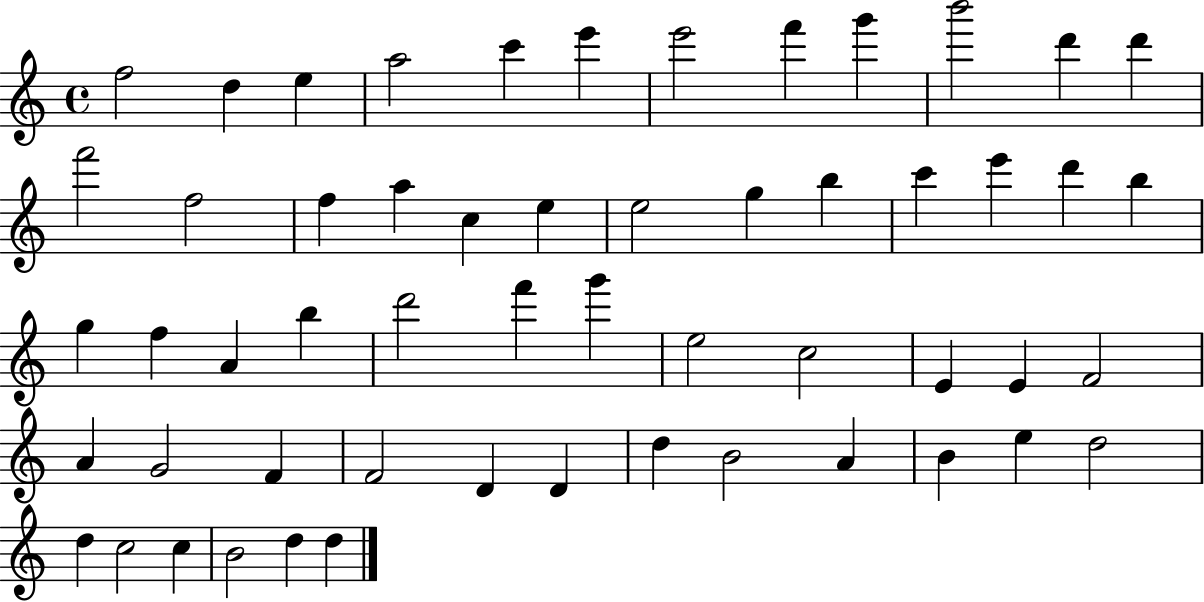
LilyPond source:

{
  \clef treble
  \time 4/4
  \defaultTimeSignature
  \key c \major
  f''2 d''4 e''4 | a''2 c'''4 e'''4 | e'''2 f'''4 g'''4 | b'''2 d'''4 d'''4 | \break f'''2 f''2 | f''4 a''4 c''4 e''4 | e''2 g''4 b''4 | c'''4 e'''4 d'''4 b''4 | \break g''4 f''4 a'4 b''4 | d'''2 f'''4 g'''4 | e''2 c''2 | e'4 e'4 f'2 | \break a'4 g'2 f'4 | f'2 d'4 d'4 | d''4 b'2 a'4 | b'4 e''4 d''2 | \break d''4 c''2 c''4 | b'2 d''4 d''4 | \bar "|."
}